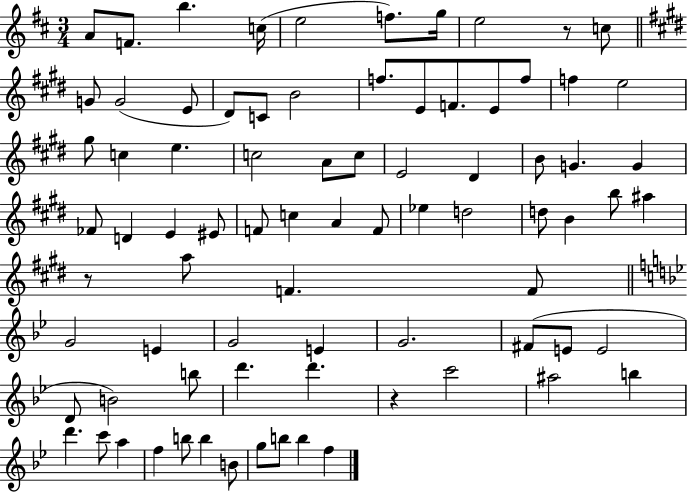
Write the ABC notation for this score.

X:1
T:
M:3/4
L:1/8
K:D
A =F3/2 b3 (=c/2 | e4 =f3/2) g/2 | e4 z =c ||
K:E
=G (=G4 E | D) =C B4 | =f3/2 E =F3/2 E =f | =f2 e4 |
g =c2 e3 | =c4 A =c | E4 D2 | B =G3 =G2 |
_F =D2 E2 ^E | =F =c2 A2 =F | _e2 =d4 | =d B2 b ^a2 |
z a =F3 =F ||
K:Gm
G4 =E2 | G4 =E2 | G6 | (^F =E =E4 |
D =B4) =b | d'3 d'3 | z2 c'4 | ^a4 =b2 |
d'3 c' a2 | f2 =b =b2 =B | g =b =b2 f2 |]